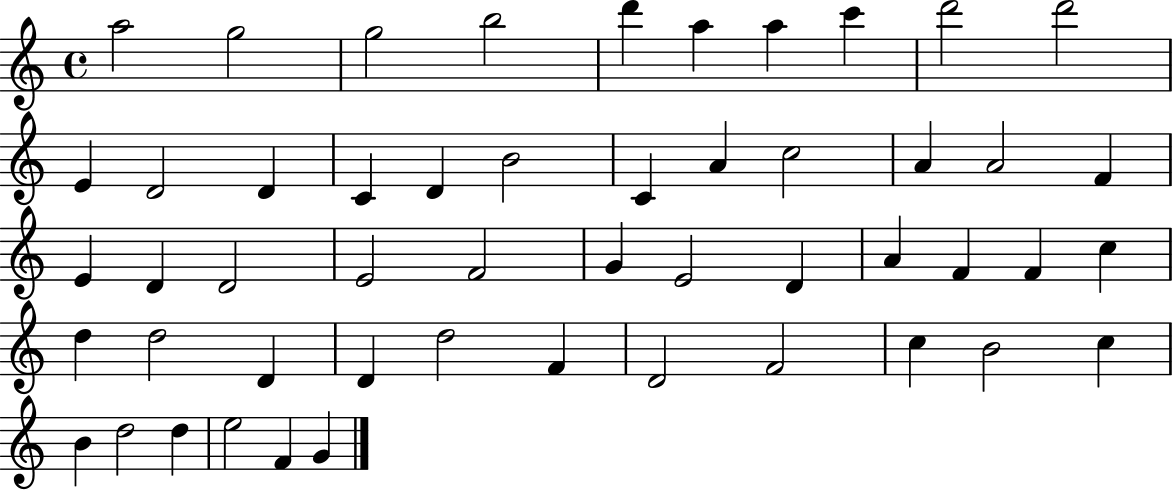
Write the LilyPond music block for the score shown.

{
  \clef treble
  \time 4/4
  \defaultTimeSignature
  \key c \major
  a''2 g''2 | g''2 b''2 | d'''4 a''4 a''4 c'''4 | d'''2 d'''2 | \break e'4 d'2 d'4 | c'4 d'4 b'2 | c'4 a'4 c''2 | a'4 a'2 f'4 | \break e'4 d'4 d'2 | e'2 f'2 | g'4 e'2 d'4 | a'4 f'4 f'4 c''4 | \break d''4 d''2 d'4 | d'4 d''2 f'4 | d'2 f'2 | c''4 b'2 c''4 | \break b'4 d''2 d''4 | e''2 f'4 g'4 | \bar "|."
}